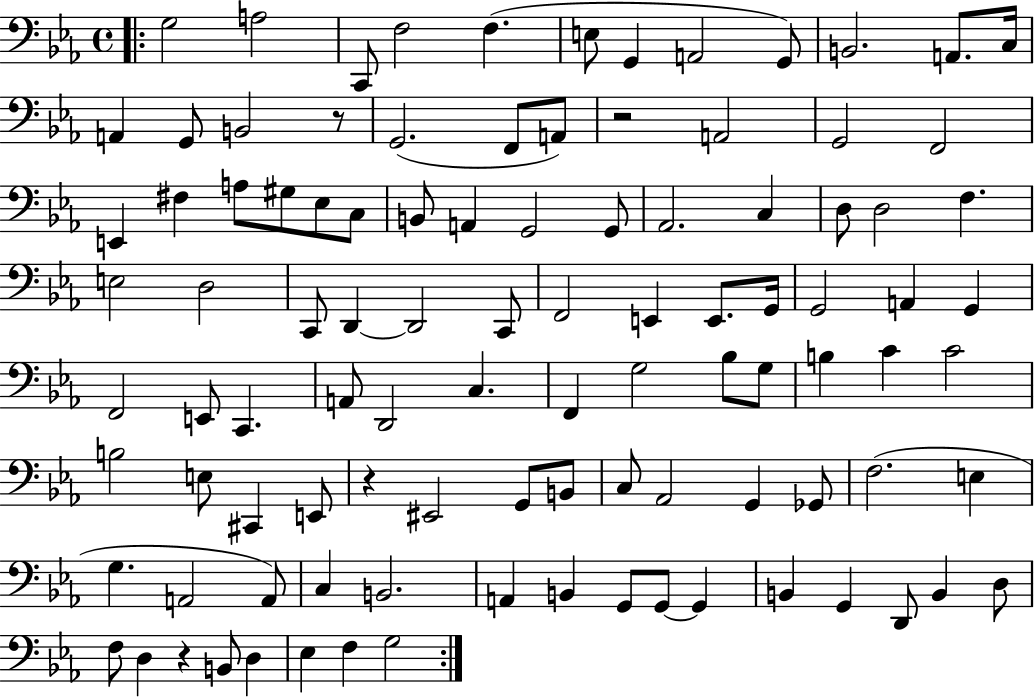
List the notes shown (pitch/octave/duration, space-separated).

G3/h A3/h C2/e F3/h F3/q. E3/e G2/q A2/h G2/e B2/h. A2/e. C3/s A2/q G2/e B2/h R/e G2/h. F2/e A2/e R/h A2/h G2/h F2/h E2/q F#3/q A3/e G#3/e Eb3/e C3/e B2/e A2/q G2/h G2/e Ab2/h. C3/q D3/e D3/h F3/q. E3/h D3/h C2/e D2/q D2/h C2/e F2/h E2/q E2/e. G2/s G2/h A2/q G2/q F2/h E2/e C2/q. A2/e D2/h C3/q. F2/q G3/h Bb3/e G3/e B3/q C4/q C4/h B3/h E3/e C#2/q E2/e R/q E#2/h G2/e B2/e C3/e Ab2/h G2/q Gb2/e F3/h. E3/q G3/q. A2/h A2/e C3/q B2/h. A2/q B2/q G2/e G2/e G2/q B2/q G2/q D2/e B2/q D3/e F3/e D3/q R/q B2/e D3/q Eb3/q F3/q G3/h